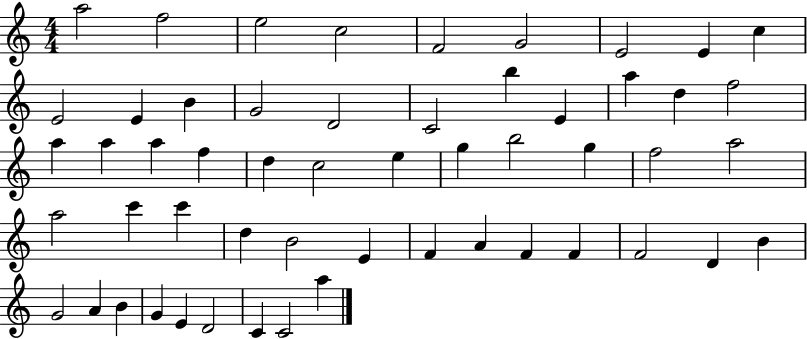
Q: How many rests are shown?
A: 0